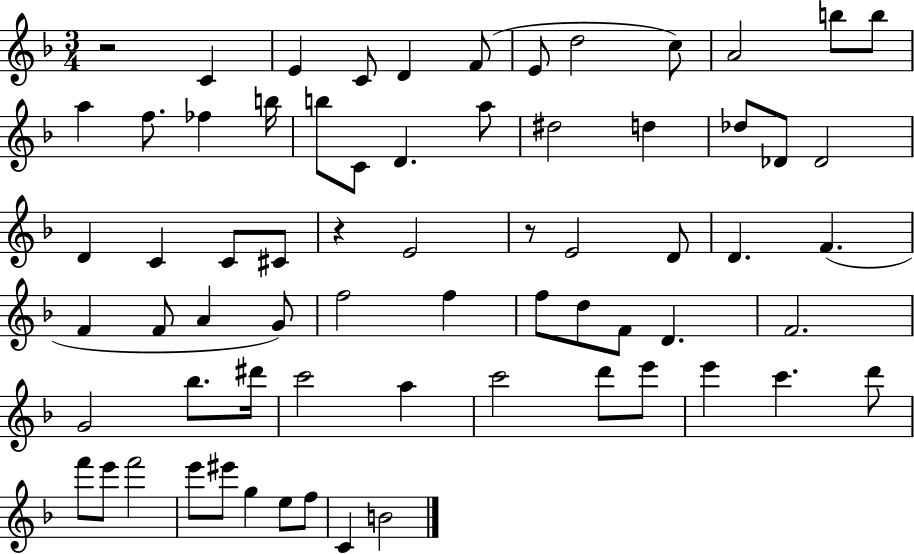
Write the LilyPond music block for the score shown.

{
  \clef treble
  \numericTimeSignature
  \time 3/4
  \key f \major
  r2 c'4 | e'4 c'8 d'4 f'8( | e'8 d''2 c''8) | a'2 b''8 b''8 | \break a''4 f''8. fes''4 b''16 | b''8 c'8 d'4. a''8 | dis''2 d''4 | des''8 des'8 des'2 | \break d'4 c'4 c'8 cis'8 | r4 e'2 | r8 e'2 d'8 | d'4. f'4.( | \break f'4 f'8 a'4 g'8) | f''2 f''4 | f''8 d''8 f'8 d'4. | f'2. | \break g'2 bes''8. dis'''16 | c'''2 a''4 | c'''2 d'''8 e'''8 | e'''4 c'''4. d'''8 | \break f'''8 e'''8 f'''2 | e'''8 eis'''8 g''4 e''8 f''8 | c'4 b'2 | \bar "|."
}